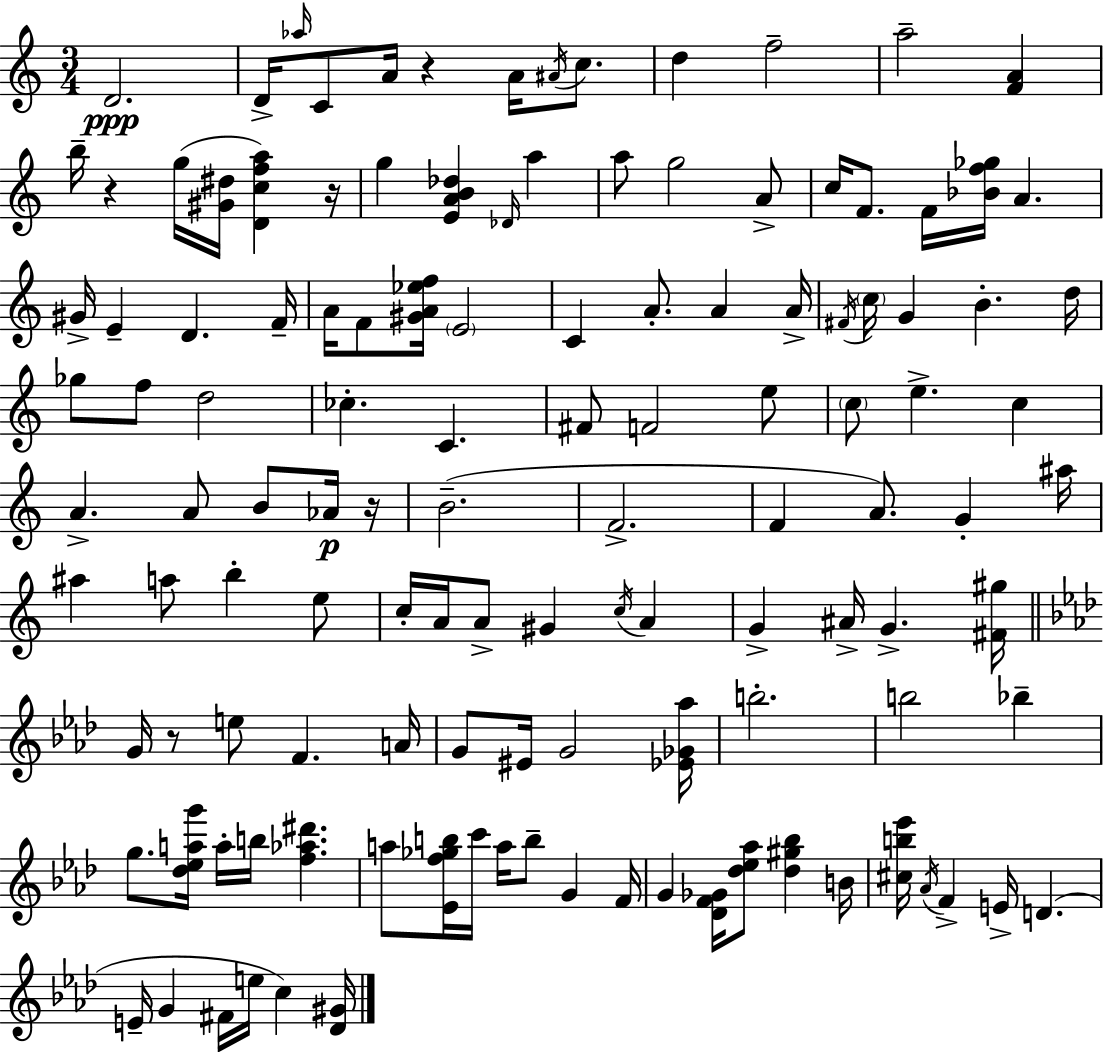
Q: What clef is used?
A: treble